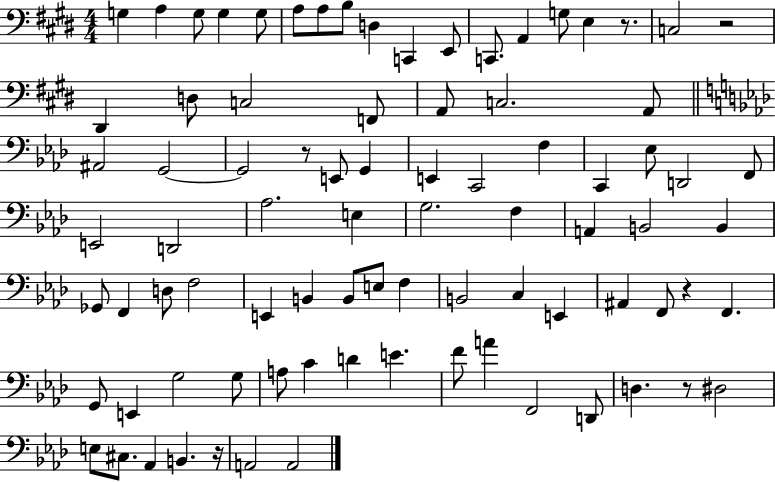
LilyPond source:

{
  \clef bass
  \numericTimeSignature
  \time 4/4
  \key e \major
  g4 a4 g8 g4 g8 | a8 a8 b8 d4 c,4 e,8 | c,8. a,4 g8 e4 r8. | c2 r2 | \break dis,4 d8 c2 f,8 | a,8 c2. a,8 | \bar "||" \break \key aes \major ais,2 g,2~ | g,2 r8 e,8 g,4 | e,4 c,2 f4 | c,4 ees8 d,2 f,8 | \break e,2 d,2 | aes2. e4 | g2. f4 | a,4 b,2 b,4 | \break ges,8 f,4 d8 f2 | e,4 b,4 b,8 e8 f4 | b,2 c4 e,4 | ais,4 f,8 r4 f,4. | \break g,8 e,4 g2 g8 | a8 c'4 d'4 e'4. | f'8 a'4 f,2 d,8 | d4. r8 dis2 | \break e8 cis8. aes,4 b,4. r16 | a,2 a,2 | \bar "|."
}